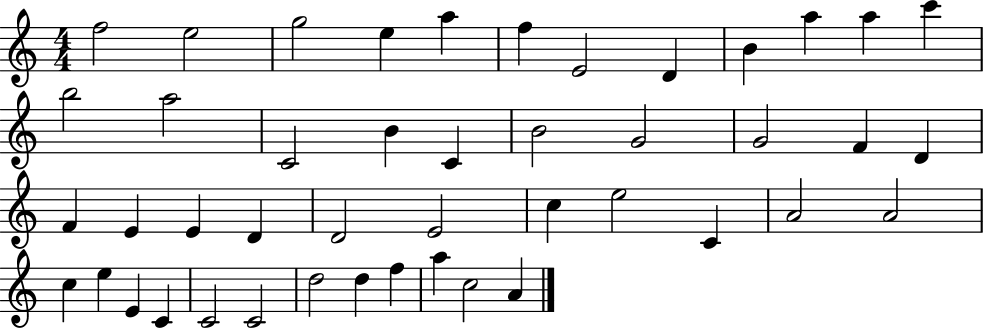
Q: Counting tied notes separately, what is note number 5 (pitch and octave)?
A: A5